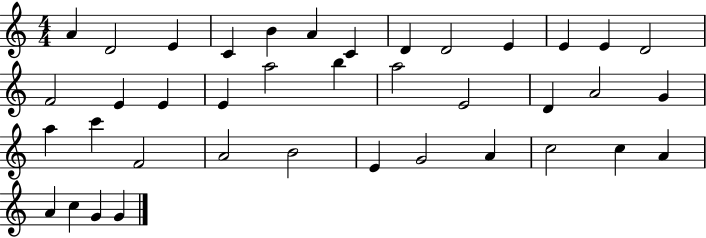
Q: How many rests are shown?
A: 0